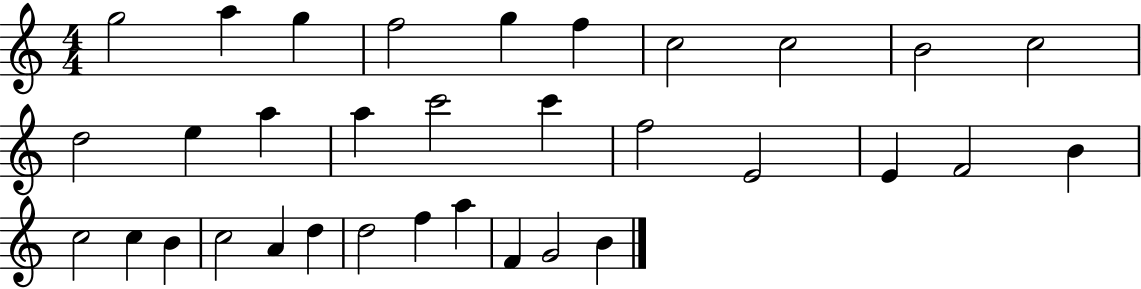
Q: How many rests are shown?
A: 0